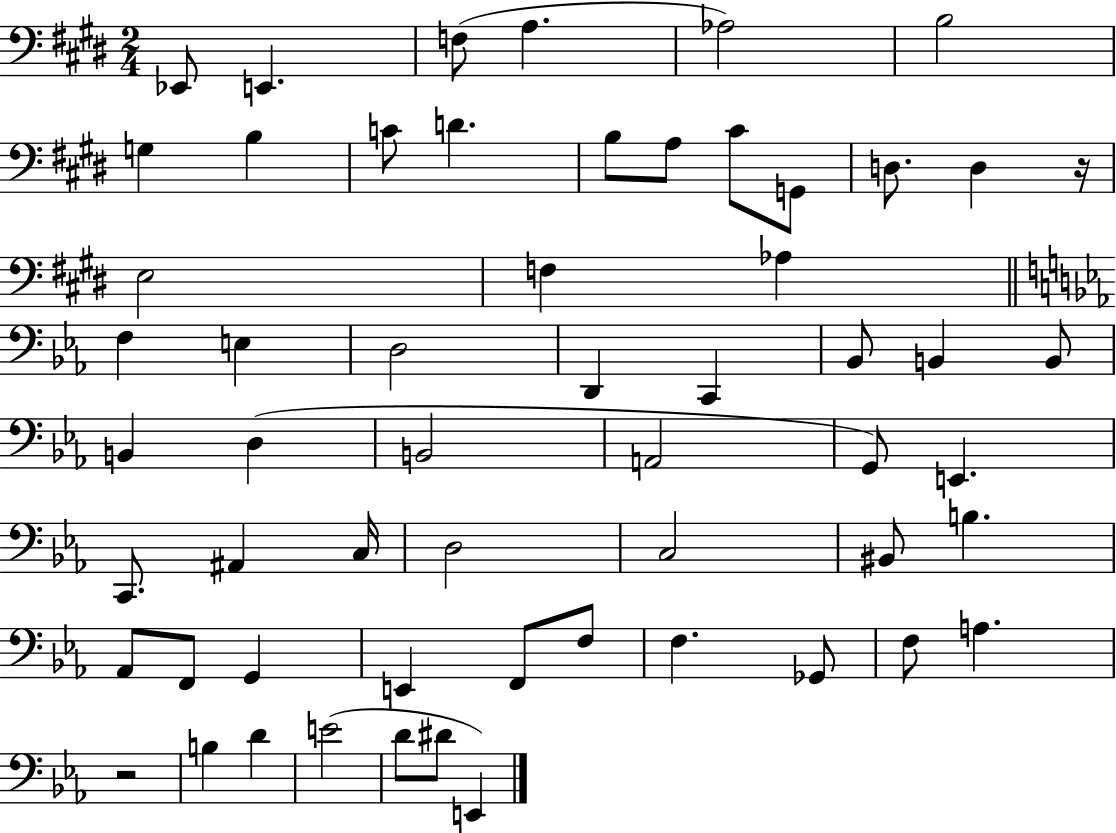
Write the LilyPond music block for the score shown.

{
  \clef bass
  \numericTimeSignature
  \time 2/4
  \key e \major
  ees,8 e,4. | f8( a4. | aes2) | b2 | \break g4 b4 | c'8 d'4. | b8 a8 cis'8 g,8 | d8. d4 r16 | \break e2 | f4 aes4 | \bar "||" \break \key ees \major f4 e4 | d2 | d,4 c,4 | bes,8 b,4 b,8 | \break b,4 d4( | b,2 | a,2 | g,8) e,4. | \break c,8. ais,4 c16 | d2 | c2 | bis,8 b4. | \break aes,8 f,8 g,4 | e,4 f,8 f8 | f4. ges,8 | f8 a4. | \break r2 | b4 d'4 | e'2( | d'8 dis'8 e,4) | \break \bar "|."
}